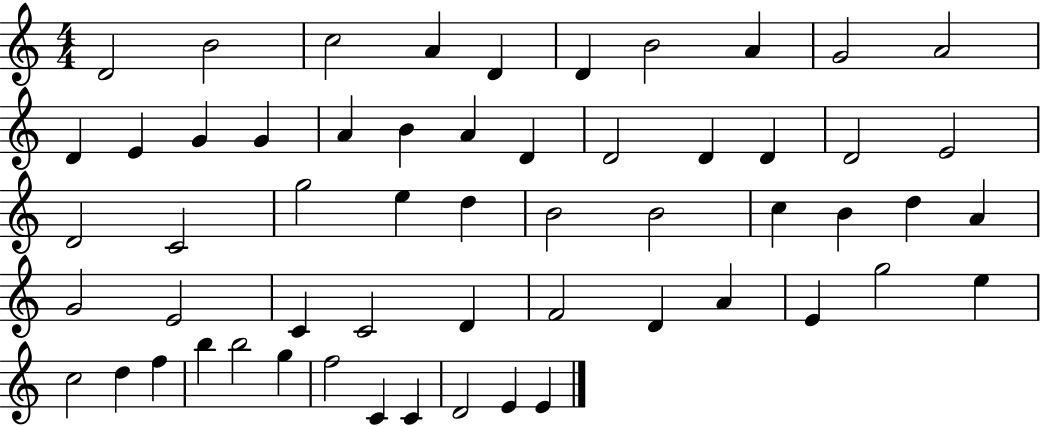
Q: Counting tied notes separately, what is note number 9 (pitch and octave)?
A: G4